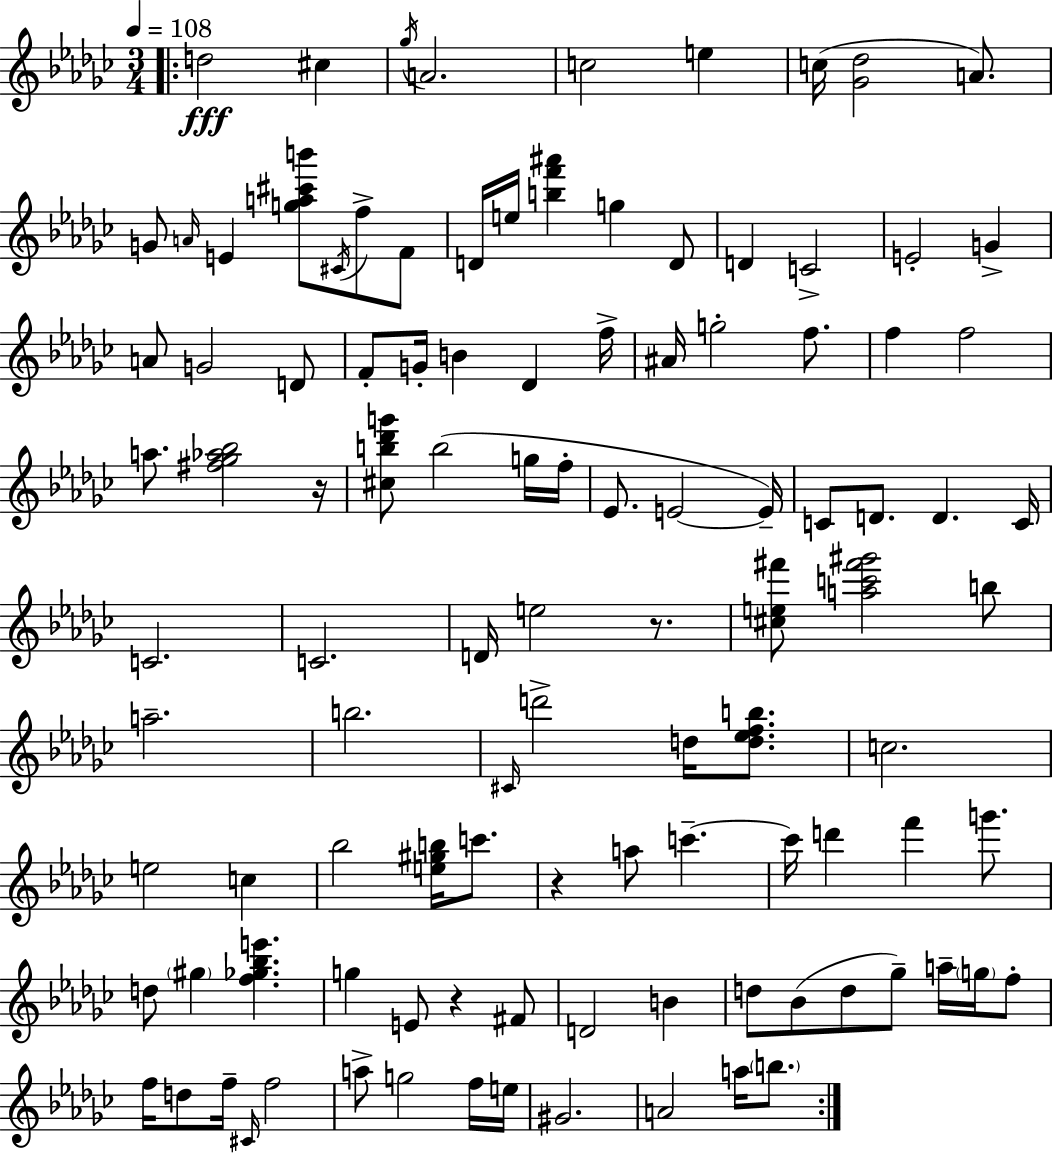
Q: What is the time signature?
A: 3/4